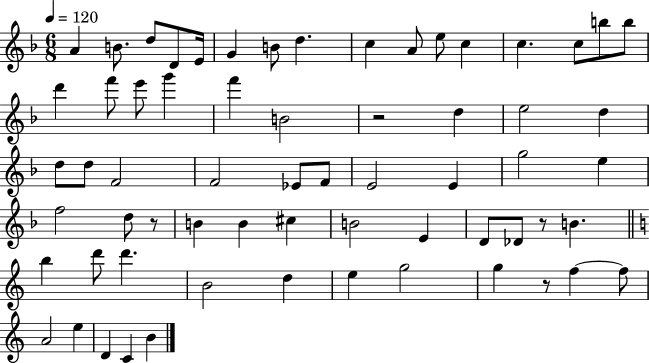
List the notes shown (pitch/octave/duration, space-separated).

A4/q B4/e. D5/e D4/e E4/s G4/q B4/e D5/q. C5/q A4/e E5/e C5/q C5/q. C5/e B5/e B5/e D6/q F6/e E6/e G6/q F6/q B4/h R/h D5/q E5/h D5/q D5/e D5/e F4/h F4/h Eb4/e F4/e E4/h E4/q G5/h E5/q F5/h D5/e R/e B4/q B4/q C#5/q B4/h E4/q D4/e Db4/e R/e B4/q. B5/q D6/e D6/q. B4/h D5/q E5/q G5/h G5/q R/e F5/q F5/e A4/h E5/q D4/q C4/q B4/q